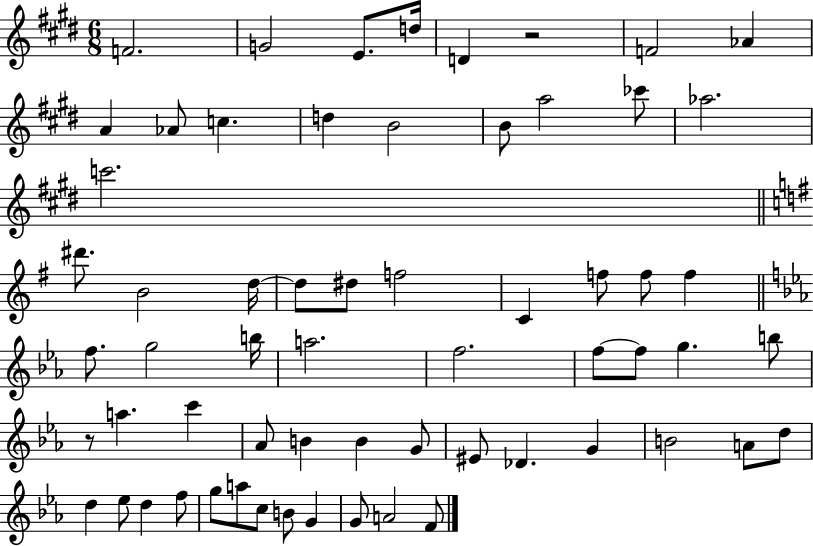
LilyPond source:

{
  \clef treble
  \numericTimeSignature
  \time 6/8
  \key e \major
  f'2. | g'2 e'8. d''16 | d'4 r2 | f'2 aes'4 | \break a'4 aes'8 c''4. | d''4 b'2 | b'8 a''2 ces'''8 | aes''2. | \break c'''2. | \bar "||" \break \key e \minor dis'''8. b'2 d''16~ | d''8 dis''8 f''2 | c'4 f''8 f''8 f''4 | \bar "||" \break \key c \minor f''8. g''2 b''16 | a''2. | f''2. | f''8~ f''8 g''4. b''8 | \break r8 a''4. c'''4 | aes'8 b'4 b'4 g'8 | eis'8 des'4. g'4 | b'2 a'8 d''8 | \break d''4 ees''8 d''4 f''8 | g''8 a''8 c''8 b'8 g'4 | g'8 a'2 f'8 | \bar "|."
}